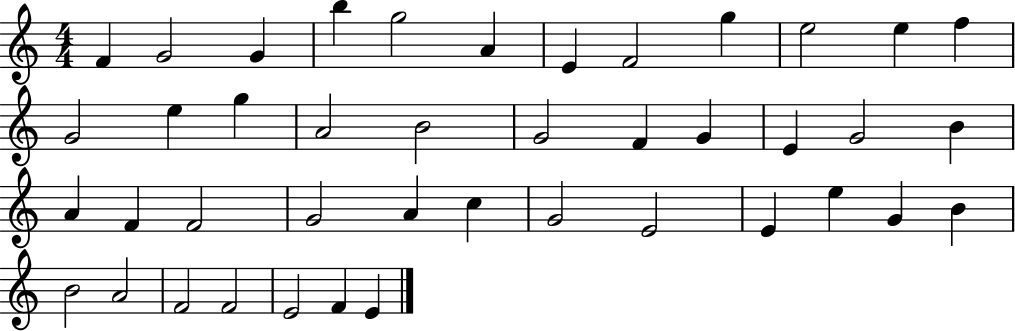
X:1
T:
M:4/4
L:1/8
K:C
F2 G4 G2 | b2 g4 A2 | E2 F4 g2 | e4 e2 f2 |
G4 e2 g2 | A4 B4 | G4 F2 G2 | E2 G4 B2 |
A2 F2 F4 | G4 A2 c2 | G4 E4 | E2 e2 G2 B2 |
B4 A4 | F4 F4 | E4 F2 E2 |]